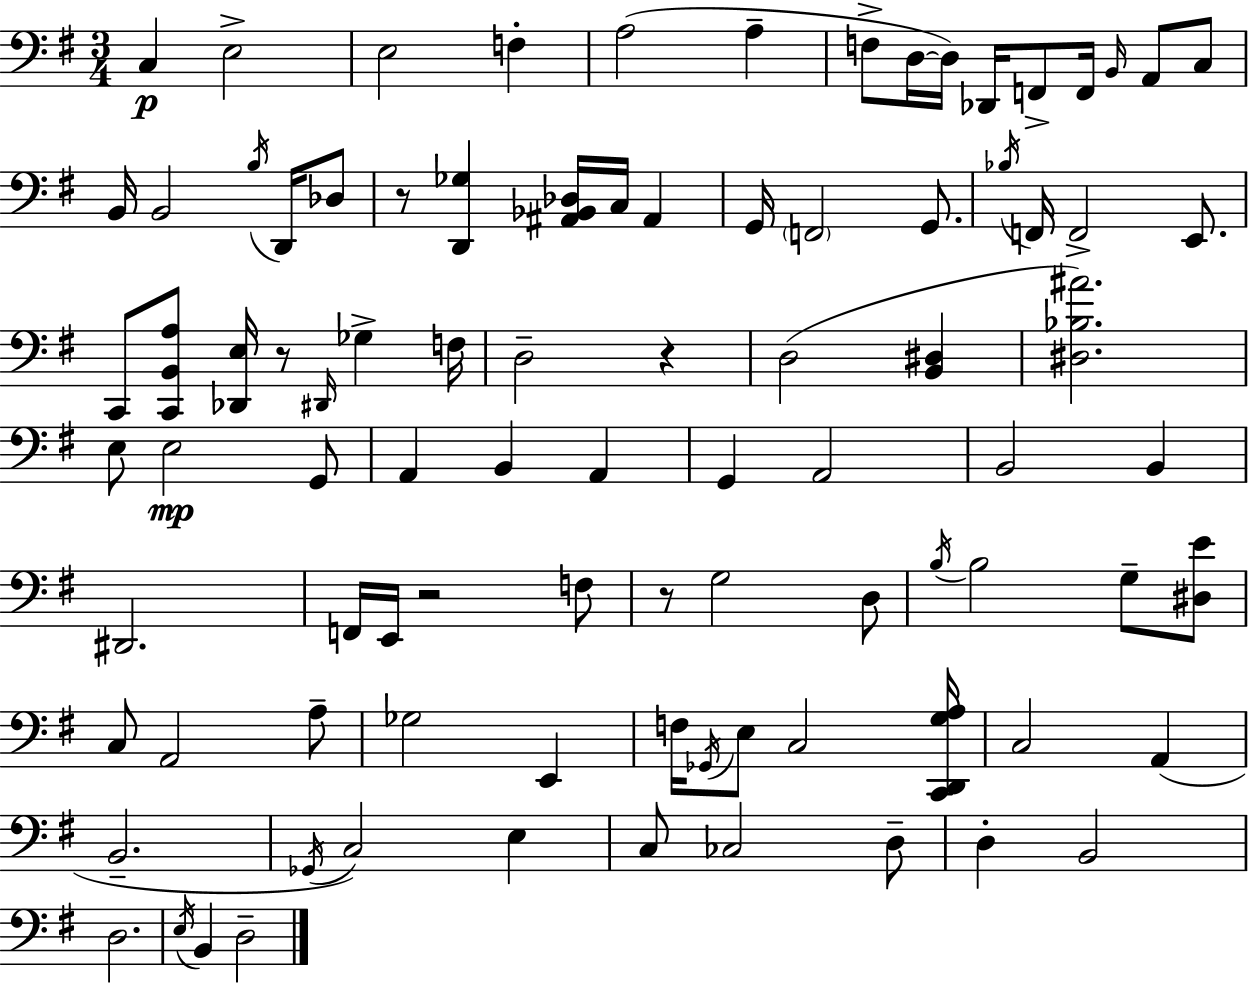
C3/q E3/h E3/h F3/q A3/h A3/q F3/e D3/s D3/s Db2/s F2/e F2/s {B2/s} A2/e C3/e B2/s B2/h {B3/s} D2/s Db3/e R/e [D2,Gb3]/q [A#2,Bb2,Db3]/s C3/s A#2/q G2/s F2/h G2/e. {Bb3/s} F2/s F2/h E2/e. C2/e [C2,B2,A3]/e [Db2,E3]/s R/e {D#2/s} Gb3/q F3/s D3/h R/q D3/h [B2,D#3]/q [D#3,Bb3,A#4]/h. E3/e E3/h G2/e A2/q B2/q A2/q G2/q A2/h B2/h B2/q D#2/h. F2/s E2/s R/h F3/e R/e G3/h D3/e {B3/s} B3/h G3/e [D#3,E4]/e C3/e A2/h A3/e Gb3/h E2/q F3/s {Gb2/s} E3/e C3/h [C2,D2,G3,A3]/s C3/h A2/q B2/h. {Gb2/s} C3/h E3/q C3/e Cb3/h D3/e D3/q B2/h D3/h. {E3/s} B2/q D3/h